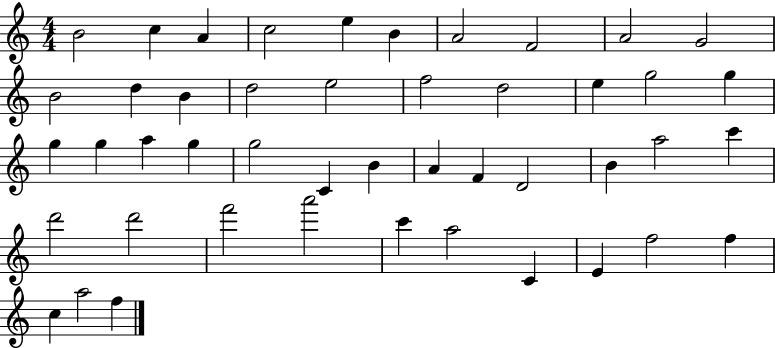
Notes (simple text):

B4/h C5/q A4/q C5/h E5/q B4/q A4/h F4/h A4/h G4/h B4/h D5/q B4/q D5/h E5/h F5/h D5/h E5/q G5/h G5/q G5/q G5/q A5/q G5/q G5/h C4/q B4/q A4/q F4/q D4/h B4/q A5/h C6/q D6/h D6/h F6/h A6/h C6/q A5/h C4/q E4/q F5/h F5/q C5/q A5/h F5/q